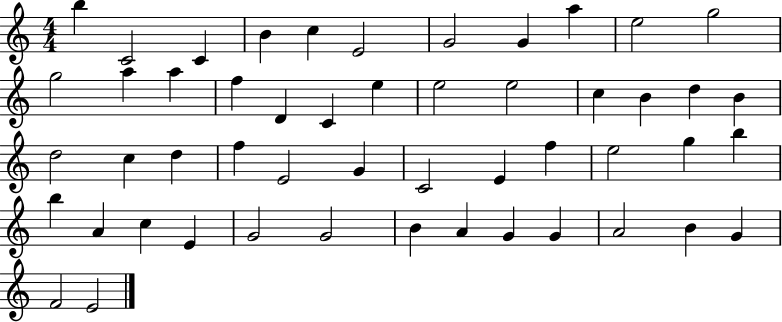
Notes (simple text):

B5/q C4/h C4/q B4/q C5/q E4/h G4/h G4/q A5/q E5/h G5/h G5/h A5/q A5/q F5/q D4/q C4/q E5/q E5/h E5/h C5/q B4/q D5/q B4/q D5/h C5/q D5/q F5/q E4/h G4/q C4/h E4/q F5/q E5/h G5/q B5/q B5/q A4/q C5/q E4/q G4/h G4/h B4/q A4/q G4/q G4/q A4/h B4/q G4/q F4/h E4/h